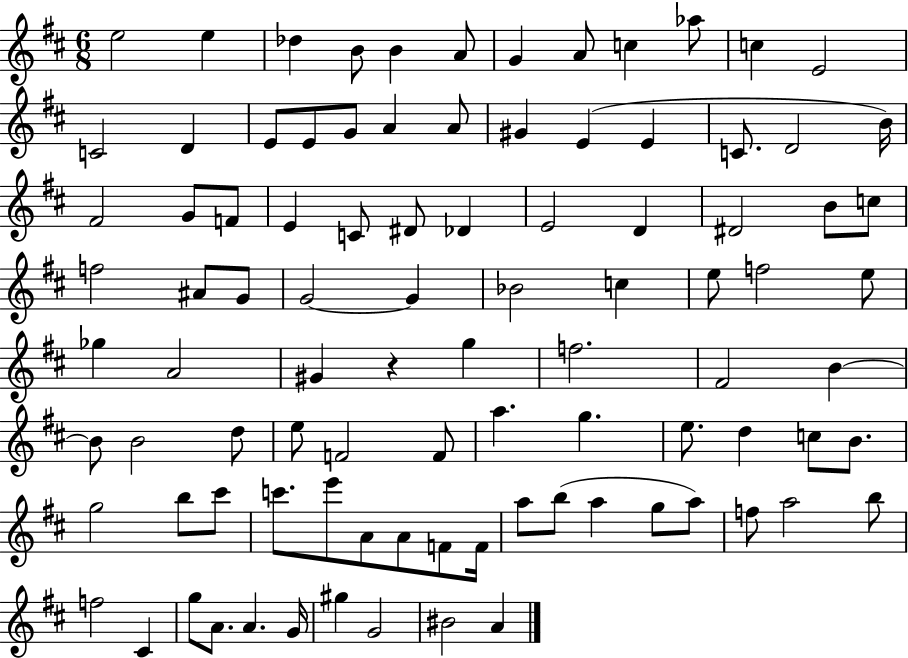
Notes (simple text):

E5/h E5/q Db5/q B4/e B4/q A4/e G4/q A4/e C5/q Ab5/e C5/q E4/h C4/h D4/q E4/e E4/e G4/e A4/q A4/e G#4/q E4/q E4/q C4/e. D4/h B4/s F#4/h G4/e F4/e E4/q C4/e D#4/e Db4/q E4/h D4/q D#4/h B4/e C5/e F5/h A#4/e G4/e G4/h G4/q Bb4/h C5/q E5/e F5/h E5/e Gb5/q A4/h G#4/q R/q G5/q F5/h. F#4/h B4/q B4/e B4/h D5/e E5/e F4/h F4/e A5/q. G5/q. E5/e. D5/q C5/e B4/e. G5/h B5/e C#6/e C6/e. E6/e A4/e A4/e F4/e F4/s A5/e B5/e A5/q G5/e A5/e F5/e A5/h B5/e F5/h C#4/q G5/e A4/e. A4/q. G4/s G#5/q G4/h B#4/h A4/q